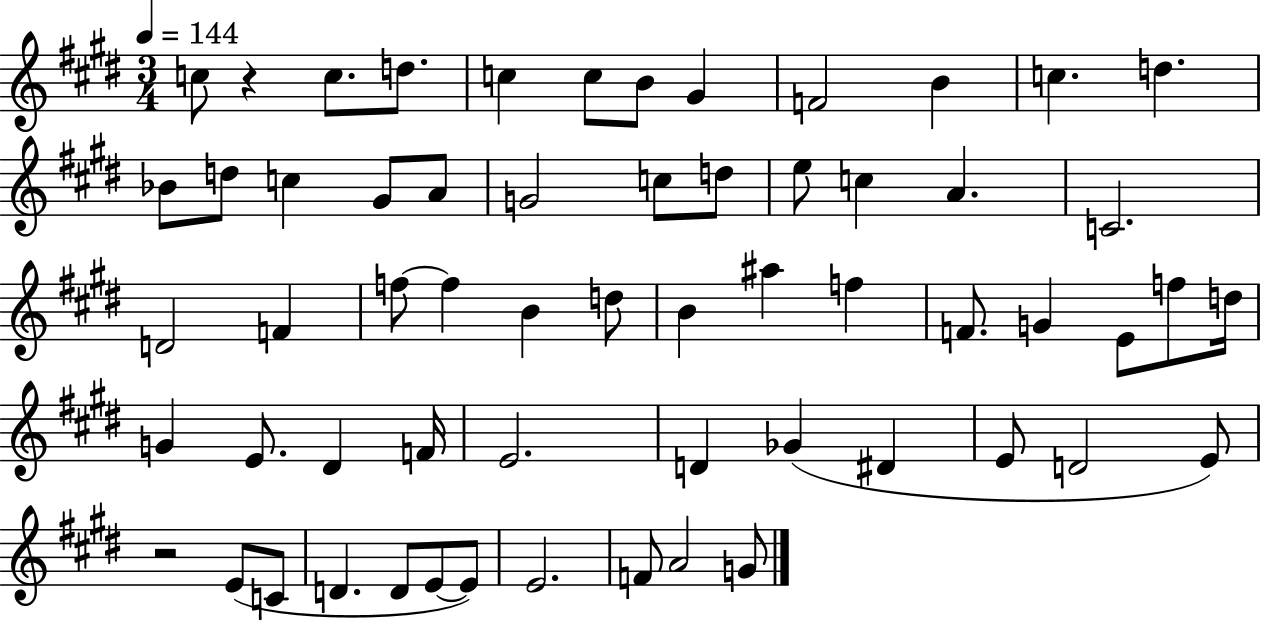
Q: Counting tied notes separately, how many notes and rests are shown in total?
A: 60